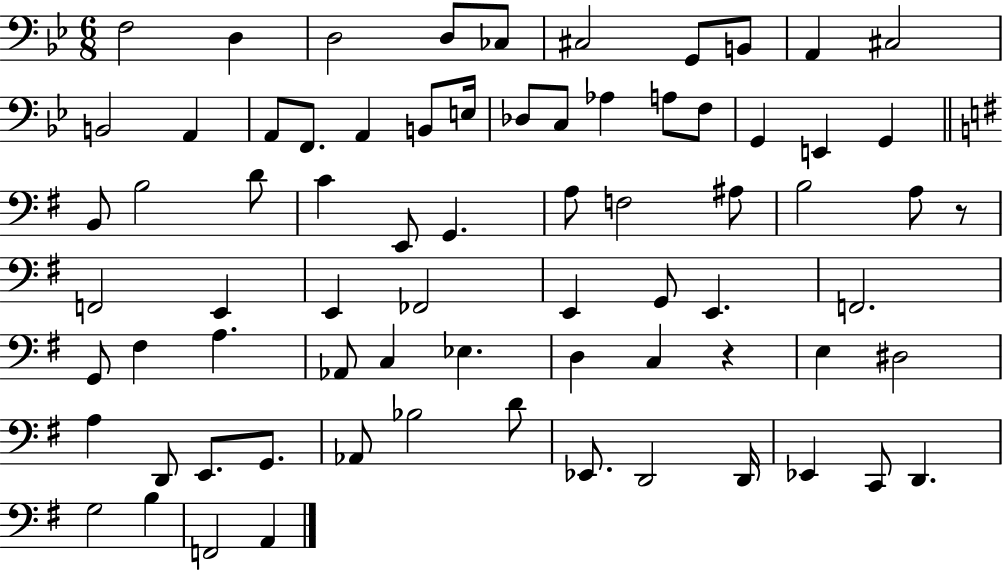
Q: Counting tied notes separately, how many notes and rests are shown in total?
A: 73